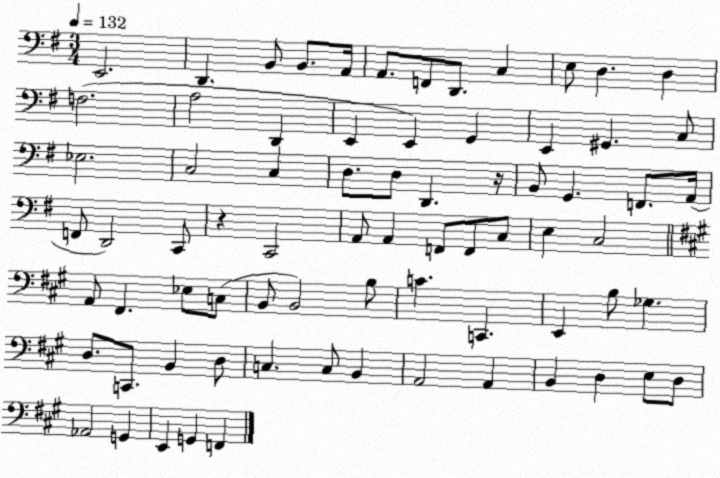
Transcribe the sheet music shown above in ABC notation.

X:1
T:
M:3/4
L:1/8
Q:1/4=132
K:G clef=bass
E,,6 | D,,3 B,, B,,3/2 A,,/2 | A,,3/2 =F,, D,,3/2 C,2 | E, D,3 D,2 |
(=F,6 | A,4 D,,2 | E,,2 E,,2) G,,2 | E,,2 ^G,,3 C, |
_E,6 | C,4 C,2 | D,3/2 D, D,,3 z/2 | B,, G,,3 =F,,3/2 (A,,/2 |
=F,, D,,4) C,, | z2 C,,4 | A,, A,,2 =F,, =F,, C, | E,2 C,4 ||
K:A clef=bass
A,, F,,3 _E, (=C, | B,, B,,4) B, | =C3 =C,,3 | E,,2 B, _G,3 |
D,3/2 =C,,3/2 B,,2 D, | =C,3 =C, B,,2 | A,,4 A,,2 | B,,2 D,2 E, D, |
_A,,4 =G,,2 | E,,2 =G,,2 =F,,2 |]